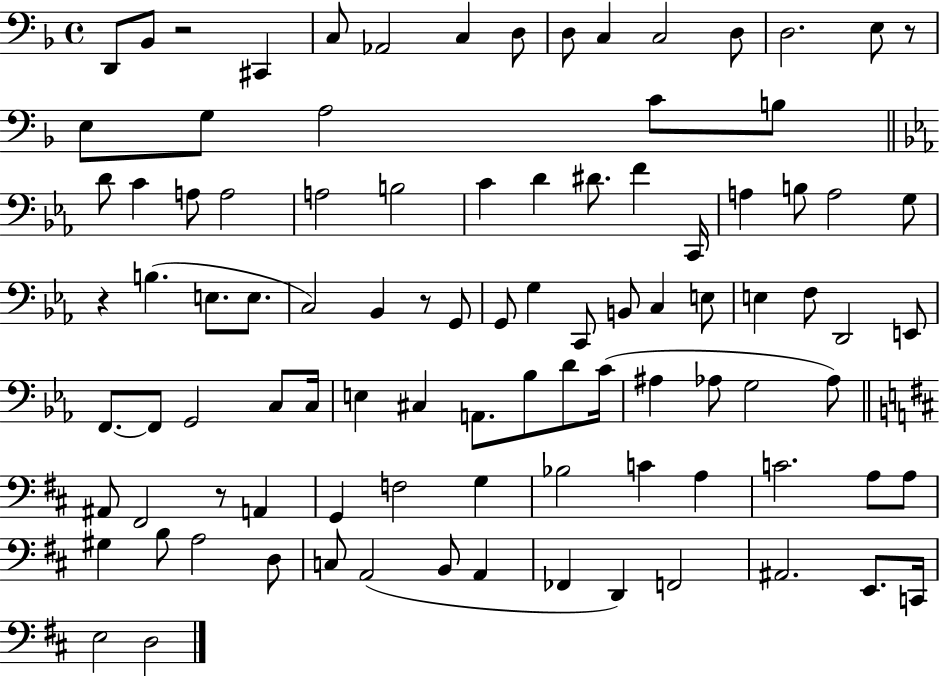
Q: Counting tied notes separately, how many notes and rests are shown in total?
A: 97